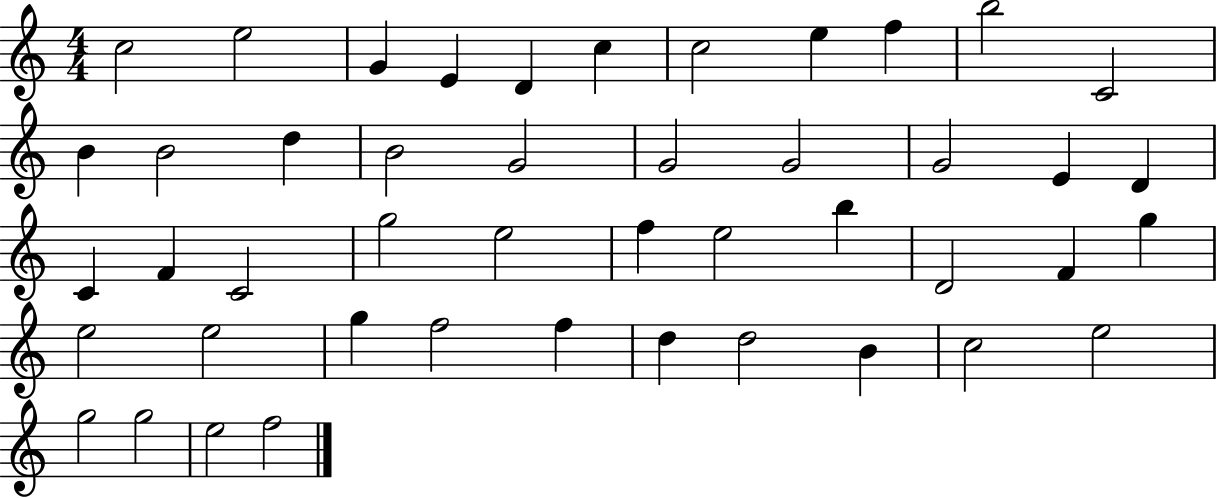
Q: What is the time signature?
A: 4/4